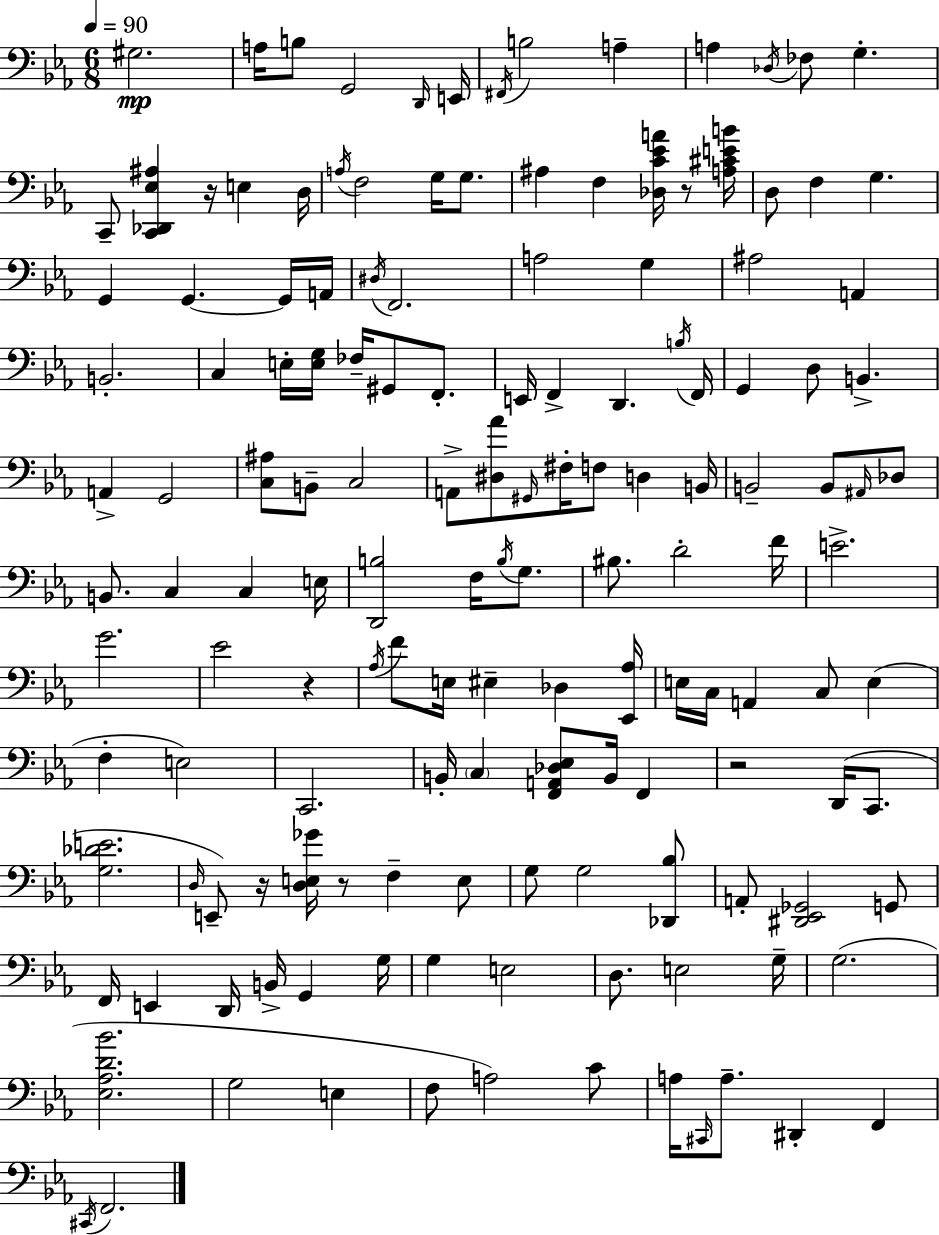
G#3/h. A3/s B3/e G2/h {D2/s} E2/s {F#2/s} B3/h A3/q A3/q {Db3/s} Fb3/e G3/q. C2/e [C2,Db2,Eb3,A#3]/q R/s E3/q D3/s {A3/s} F3/h G3/s G3/e. A#3/q F3/q [Db3,C4,Eb4,A4]/s R/e [A3,C#4,E4,B4]/s D3/e F3/q G3/q. G2/q G2/q. G2/s A2/s {D#3/s} F2/h. A3/h G3/q A#3/h A2/q B2/h. C3/q E3/s [E3,G3]/s Fb3/s G#2/e F2/e. E2/s F2/q D2/q. {B3/s} F2/s G2/q D3/e B2/q. A2/q G2/h [C3,A#3]/e B2/e C3/h A2/e [D#3,Ab4]/e {G#2/s} F#3/s F3/e D3/q B2/s B2/h B2/e {A#2/s} Db3/e B2/e. C3/q C3/q E3/s [D2,B3]/h F3/s {B3/s} G3/e. B#3/e. D4/h F4/s E4/h. G4/h. Eb4/h R/q {Ab3/s} F4/e E3/s E#3/q Db3/q [Eb2,Ab3]/s E3/s C3/s A2/q C3/e E3/q F3/q E3/h C2/h. B2/s C3/q [F2,A2,Db3,Eb3]/e B2/s F2/q R/h D2/s C2/e. [G3,Db4,E4]/h. {D3/s} E2/e R/s [D3,E3,Gb4]/s R/e F3/q E3/e G3/e G3/h [Db2,Bb3]/e A2/e [D#2,Eb2,Gb2]/h G2/e F2/s E2/q D2/s B2/s G2/q G3/s G3/q E3/h D3/e. E3/h G3/s G3/h. [Eb3,Ab3,D4,Bb4]/h. G3/h E3/q F3/e A3/h C4/e A3/s {C#2/s} A3/e. D#2/q F2/q {C#2/s} F2/h.